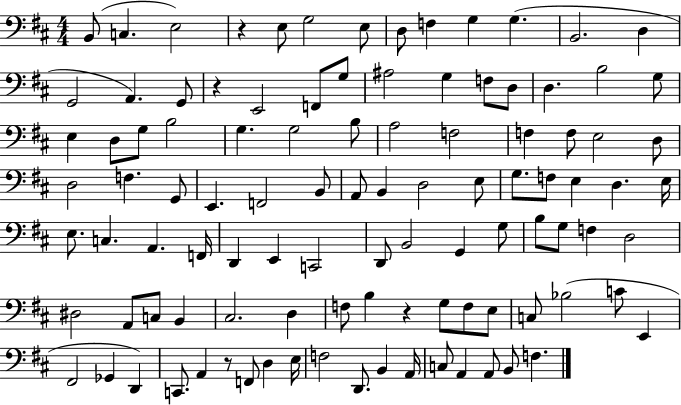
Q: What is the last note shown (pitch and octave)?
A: F3